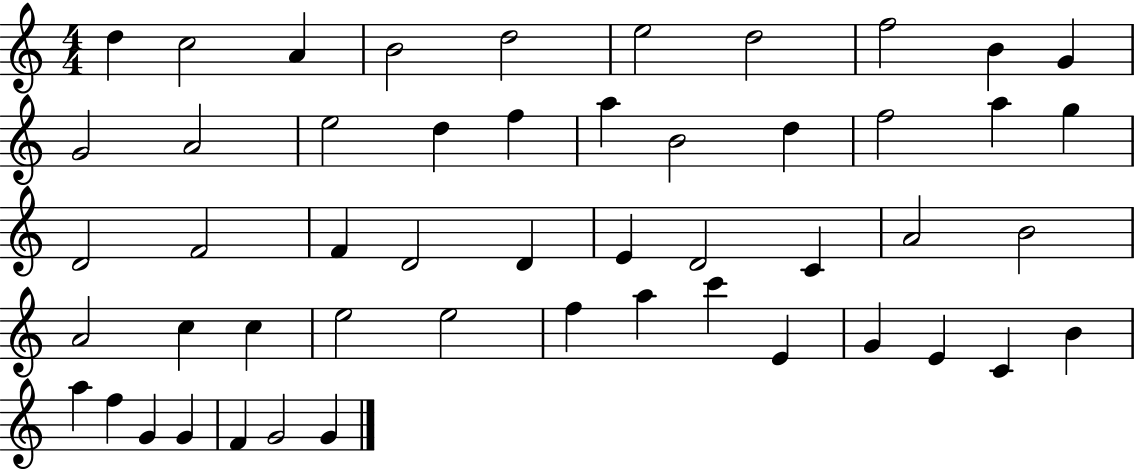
X:1
T:
M:4/4
L:1/8
K:C
d2 c4 A2 | B4 d4 | e4 d4 | f4 B2 G2 |
G4 A4 | e4 d2 f2 | a2 B4 d2 | f4 a2 g2 |
D4 F4 | F2 D4 D2 | E2 D4 C2 | A4 B4 |
A4 c2 c2 | e4 e4 | f2 a2 c'2 E2 | G2 E2 C2 B2 |
a2 f2 G2 G2 | F2 G4 G2 |]